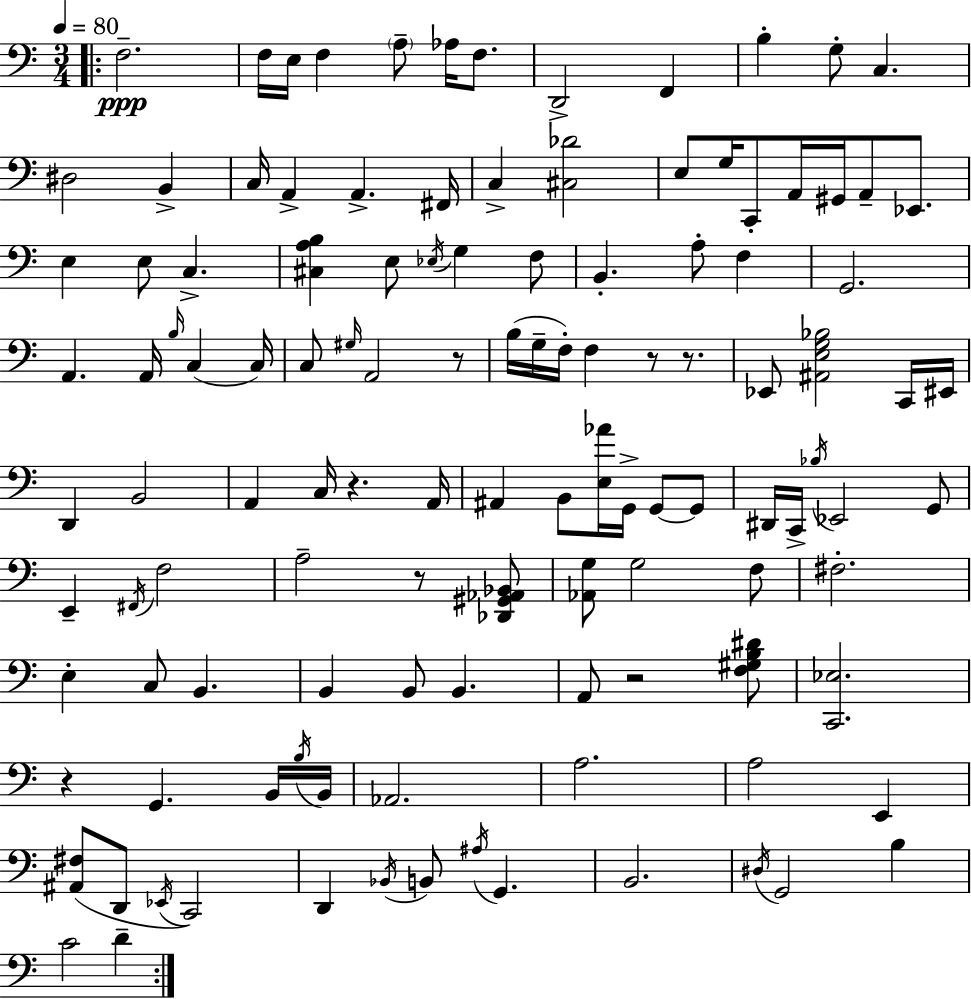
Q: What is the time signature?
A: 3/4